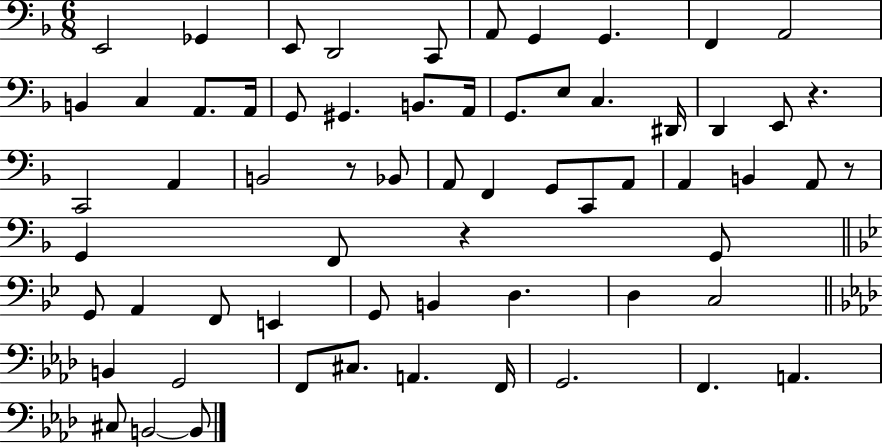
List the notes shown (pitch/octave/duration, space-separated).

E2/h Gb2/q E2/e D2/h C2/e A2/e G2/q G2/q. F2/q A2/h B2/q C3/q A2/e. A2/s G2/e G#2/q. B2/e. A2/s G2/e. E3/e C3/q. D#2/s D2/q E2/e R/q. C2/h A2/q B2/h R/e Bb2/e A2/e F2/q G2/e C2/e A2/e A2/q B2/q A2/e R/e G2/q F2/e R/q G2/e G2/e A2/q F2/e E2/q G2/e B2/q D3/q. D3/q C3/h B2/q G2/h F2/e C#3/e. A2/q. F2/s G2/h. F2/q. A2/q. C#3/e B2/h B2/e